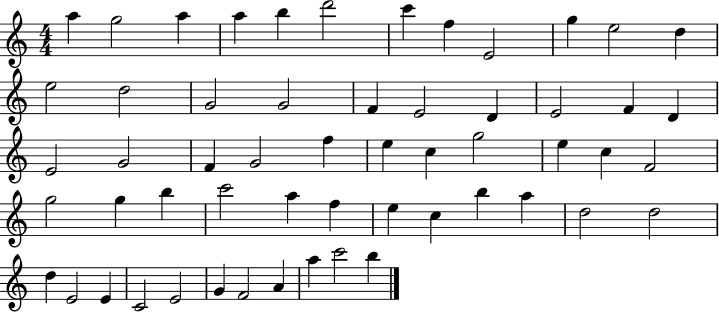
{
  \clef treble
  \numericTimeSignature
  \time 4/4
  \key c \major
  a''4 g''2 a''4 | a''4 b''4 d'''2 | c'''4 f''4 e'2 | g''4 e''2 d''4 | \break e''2 d''2 | g'2 g'2 | f'4 e'2 d'4 | e'2 f'4 d'4 | \break e'2 g'2 | f'4 g'2 f''4 | e''4 c''4 g''2 | e''4 c''4 f'2 | \break g''2 g''4 b''4 | c'''2 a''4 f''4 | e''4 c''4 b''4 a''4 | d''2 d''2 | \break d''4 e'2 e'4 | c'2 e'2 | g'4 f'2 a'4 | a''4 c'''2 b''4 | \break \bar "|."
}